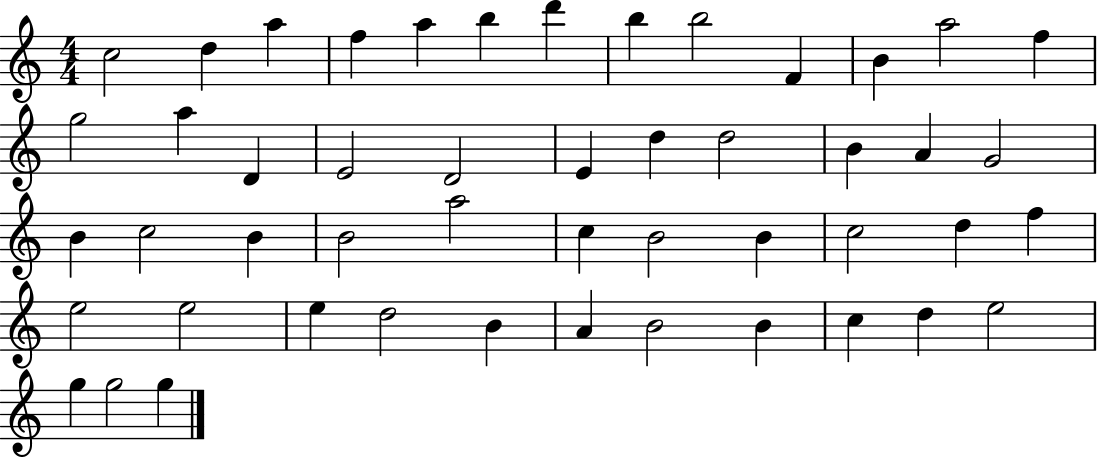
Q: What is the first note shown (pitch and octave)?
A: C5